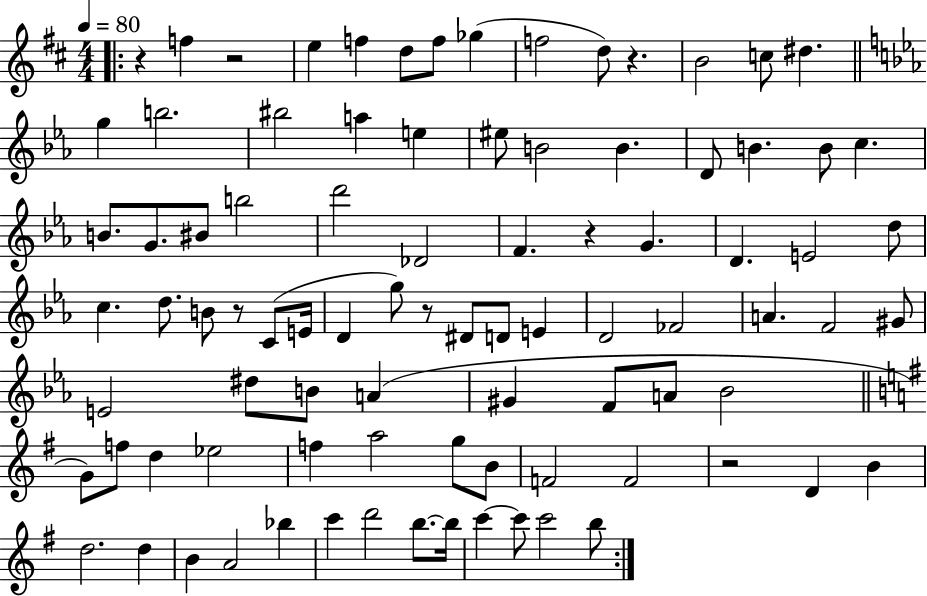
X:1
T:
M:4/4
L:1/8
Q:1/4=80
K:D
|: z2 =f2 z4 | e2 =f2 d =f (_g2 | =f4 d) z3 | B4 =c ^d3 ||
K:Eb
g2 =b6 | ^b4 =a2 =e2 | ^e =B4 =B3 | D =B3 =B c3 |
=B3/2 G3/2 ^B =b4 | d'4 _D4 | F3 z2 G3 | D3 =E4 d |
c3 d3/2 =B z (C =E/2 | D2 g) z ^D =D =E2 | D4 _F4 | =A3 F4 ^G |
=E4 ^d =B (=A2 | ^G2 F =A B4 ||
K:Em
G) =f d2 _e4 | =f2 a4 g B | =F4 =F4 | z4 D2 B2 |
d6 d2 | B2 A4 _b2 | c'2 d'4 b3/2- b/2 | c'2- c' c'4 b :|